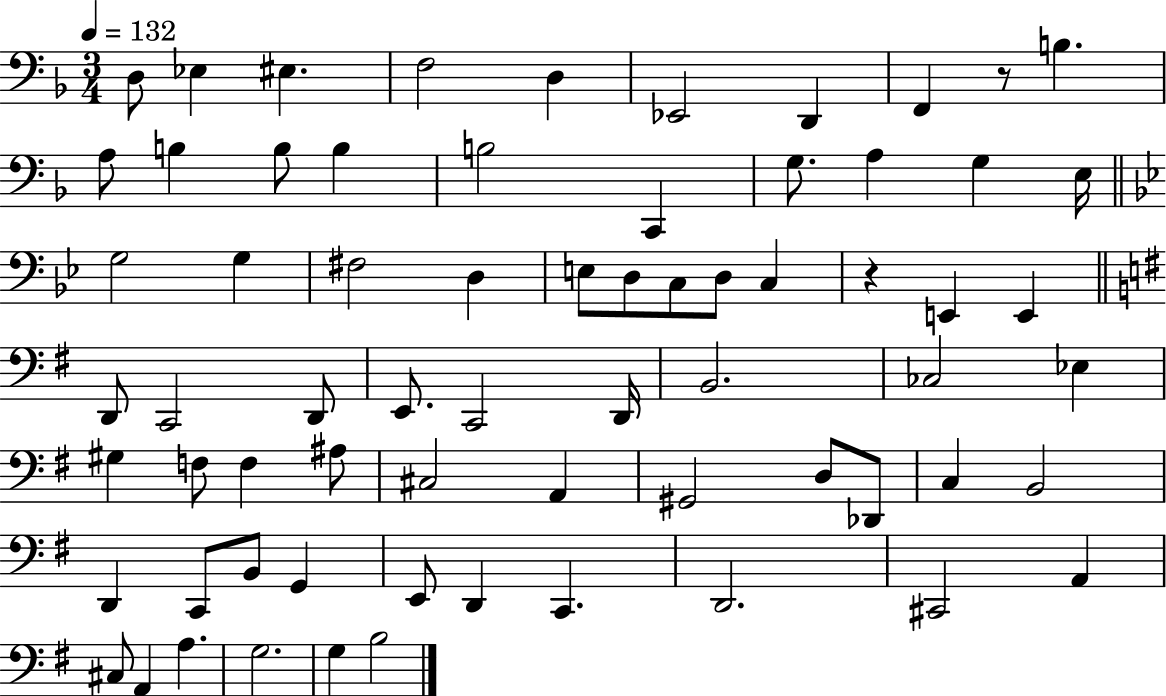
D3/e Eb3/q E#3/q. F3/h D3/q Eb2/h D2/q F2/q R/e B3/q. A3/e B3/q B3/e B3/q B3/h C2/q G3/e. A3/q G3/q E3/s G3/h G3/q F#3/h D3/q E3/e D3/e C3/e D3/e C3/q R/q E2/q E2/q D2/e C2/h D2/e E2/e. C2/h D2/s B2/h. Cb3/h Eb3/q G#3/q F3/e F3/q A#3/e C#3/h A2/q G#2/h D3/e Db2/e C3/q B2/h D2/q C2/e B2/e G2/q E2/e D2/q C2/q. D2/h. C#2/h A2/q C#3/e A2/q A3/q. G3/h. G3/q B3/h